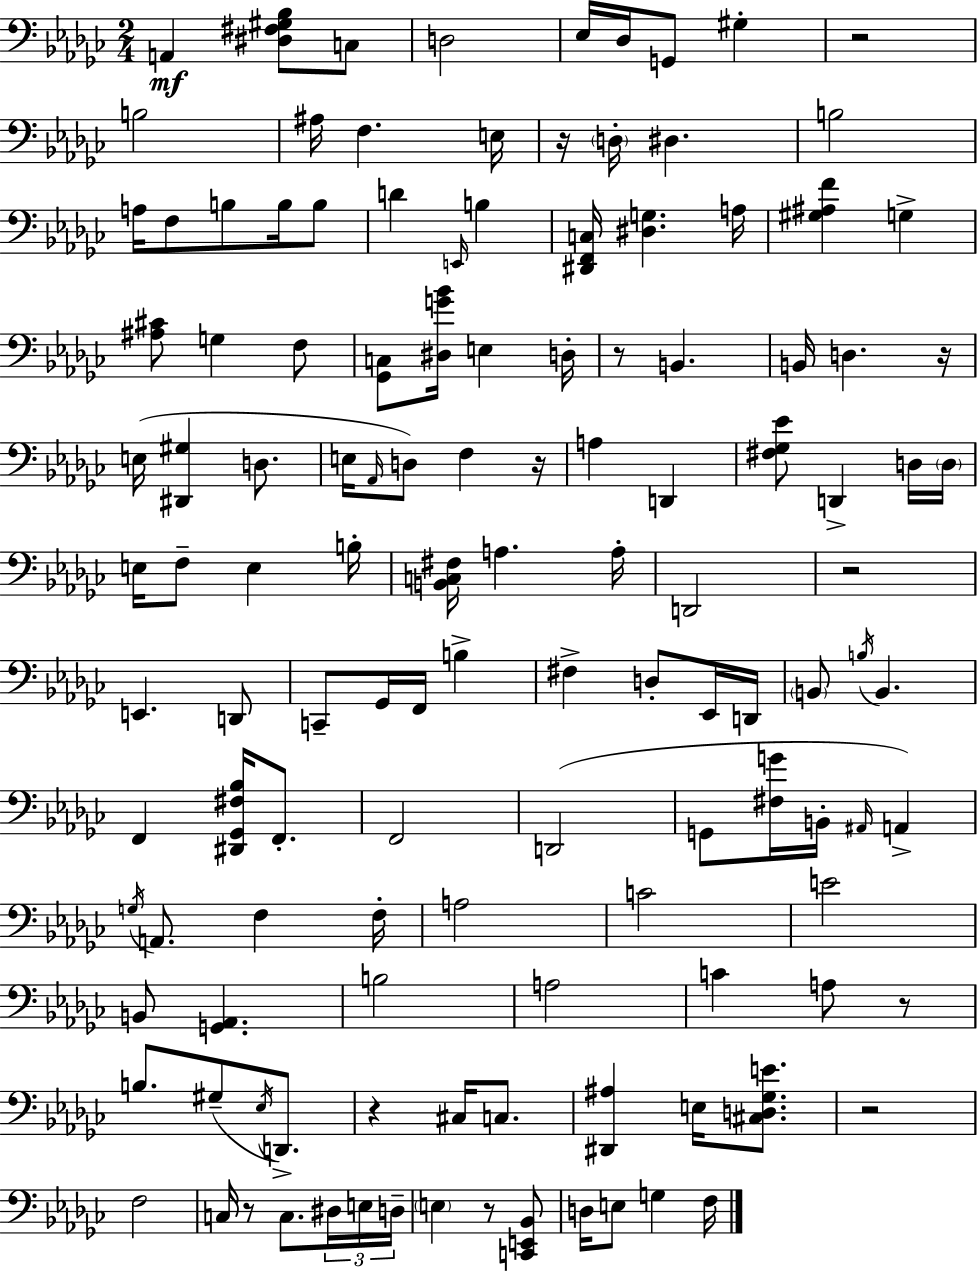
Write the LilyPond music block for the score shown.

{
  \clef bass
  \numericTimeSignature
  \time 2/4
  \key ees \minor
  a,4\mf <dis fis gis bes>8 c8 | d2 | ees16 des16 g,8 gis4-. | r2 | \break b2 | ais16 f4. e16 | r16 \parenthesize d16-. dis4. | b2 | \break a16 f8 b8 b16 b8 | d'4 \grace { e,16 } b4 | <dis, f, c>16 <dis g>4. a16 | <gis ais f'>4 g4-> | \break <ais cis'>8 g4 f8 | <ges, c>8 <dis g' bes'>16 e4 d16-. | r8 b,4. | b,16 d4. r16 | \break e16( <dis, gis>4 d8. | e16 \grace { aes,16 }) d8 f4 r16 | a4 d,4 | <fis ges ees'>8 d,4-> d16 \parenthesize d16 | \break e16 f8-- e4 b16-. | <b, c fis>16 a4. a16-. | d,2 | r2 | \break e,4. d,8 | c,8-- ges,16 f,16 b4-> | fis4-> d8-. ees,16 d,16 | \parenthesize b,8 \acciaccatura { b16 } b,4. | \break f,4 <dis, ges, fis bes>16 f,8.-. | f,2 | d,2( | g,8 <fis g'>16 b,16-. \grace { ais,16 }) a,4-> | \break \acciaccatura { g16 } a,8. f4 f16-. | a2 | c'2 | e'2 | \break b,8 <g, aes,>4. | b2 | a2 | c'4 a8 r8 | \break b8. gis8--( \acciaccatura { ees16 } d,8.->) | r4 cis16 c8. | <dis, ais>4 e16 <cis d ges e'>8. | r2 | \break f2 | c16 r8 c8. \tuplet 3/2 { dis16 e16 d16-- } | \parenthesize e4 r8 <c, e, bes,>8 | d16 e8 g4 f16 | \break \bar "|."
}